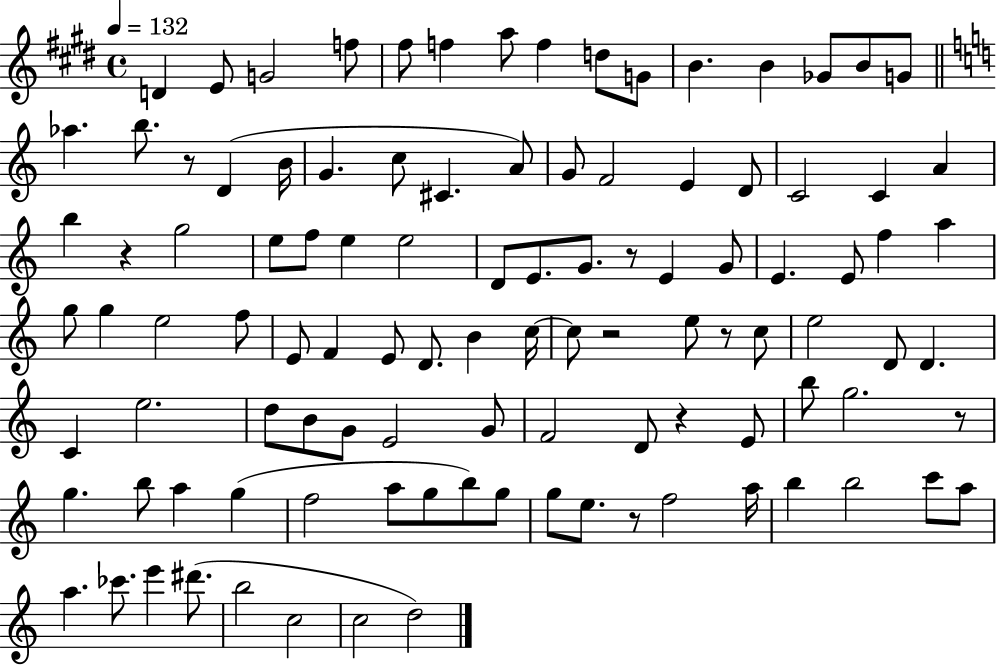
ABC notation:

X:1
T:
M:C
L:1/8
Q:1/4=132
K:E
=D2 E =G4 =f | f =f2 a =f2 =d =G | B3 B2 _G B =G ||
K:Am
_a3 b3/2 z (D2 B/2 | G3 c ^C3 A) | G F4 E2 D | C4 C2 A2 |
b2 z2 g4 | e f e2 e4 | D E3/2 G3/2 z E2 G | E3 E f2 a2 |
g g2 e4 f | E F2 E D3/2 B2 c/2- | c z4 e z c | e4 D D3 |
C2 e6 | d B G E4 G | F4 D z2 E | b g6 z |
g3 b a2 (g2 | f4 a g b) g | g e3/2 z f4 a/2 | b2 b4 c' a |
a3 _c'3/2 e'2 (^d'3/2 | b4 c4 | c4 d4) |]